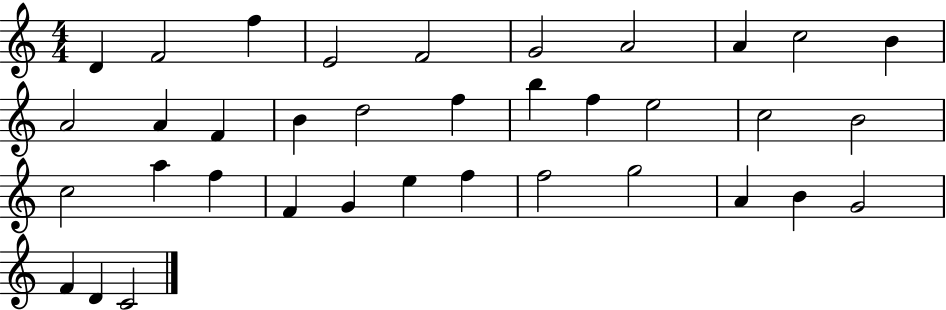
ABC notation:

X:1
T:
M:4/4
L:1/8
K:C
D2 F4 f2 | E4 F4 | G4 A4 | A2 c4 B2 |
A4 A2 F2 | B2 d4 f2 | b2 f2 e4 | c4 B4 |
c4 a2 f2 | F2 G2 e2 f2 | f4 g4 | A2 B2 G4 |
F2 D2 C4 |]